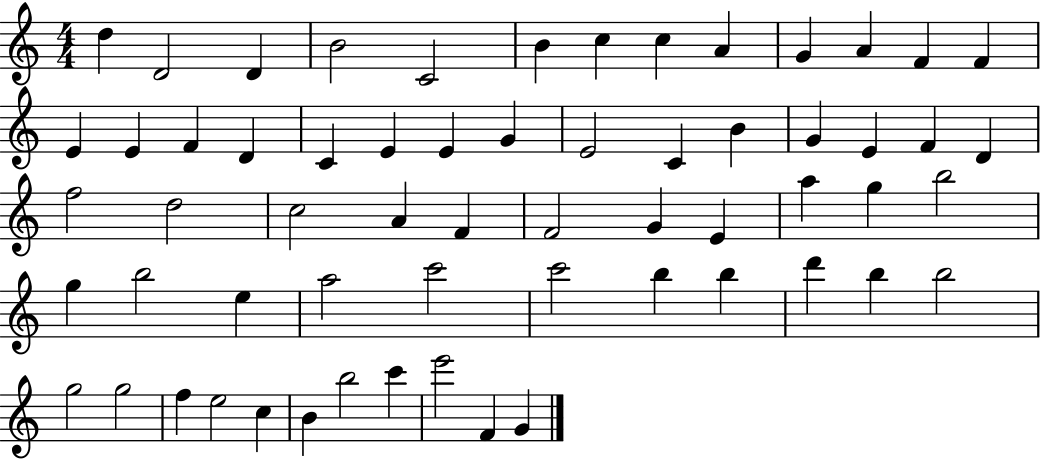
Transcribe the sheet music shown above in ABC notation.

X:1
T:
M:4/4
L:1/8
K:C
d2 D4 D2 | B4 C4 | B2 c2 c2 A2 | G2 A2 F2 F2 |
E2 E2 F2 D2 | C2 E2 E2 G2 | E4 C2 B2 | G2 E2 F2 D2 |
f4 d4 | c4 A2 F2 | F4 G2 E2 | a2 g2 b4 |
g2 b4 e2 | a4 c'4 | c'4 b2 b2 | d'2 b2 b4 |
g4 g4 | f2 e4 c2 | B2 b4 c'2 | e'4 F2 G2 |]